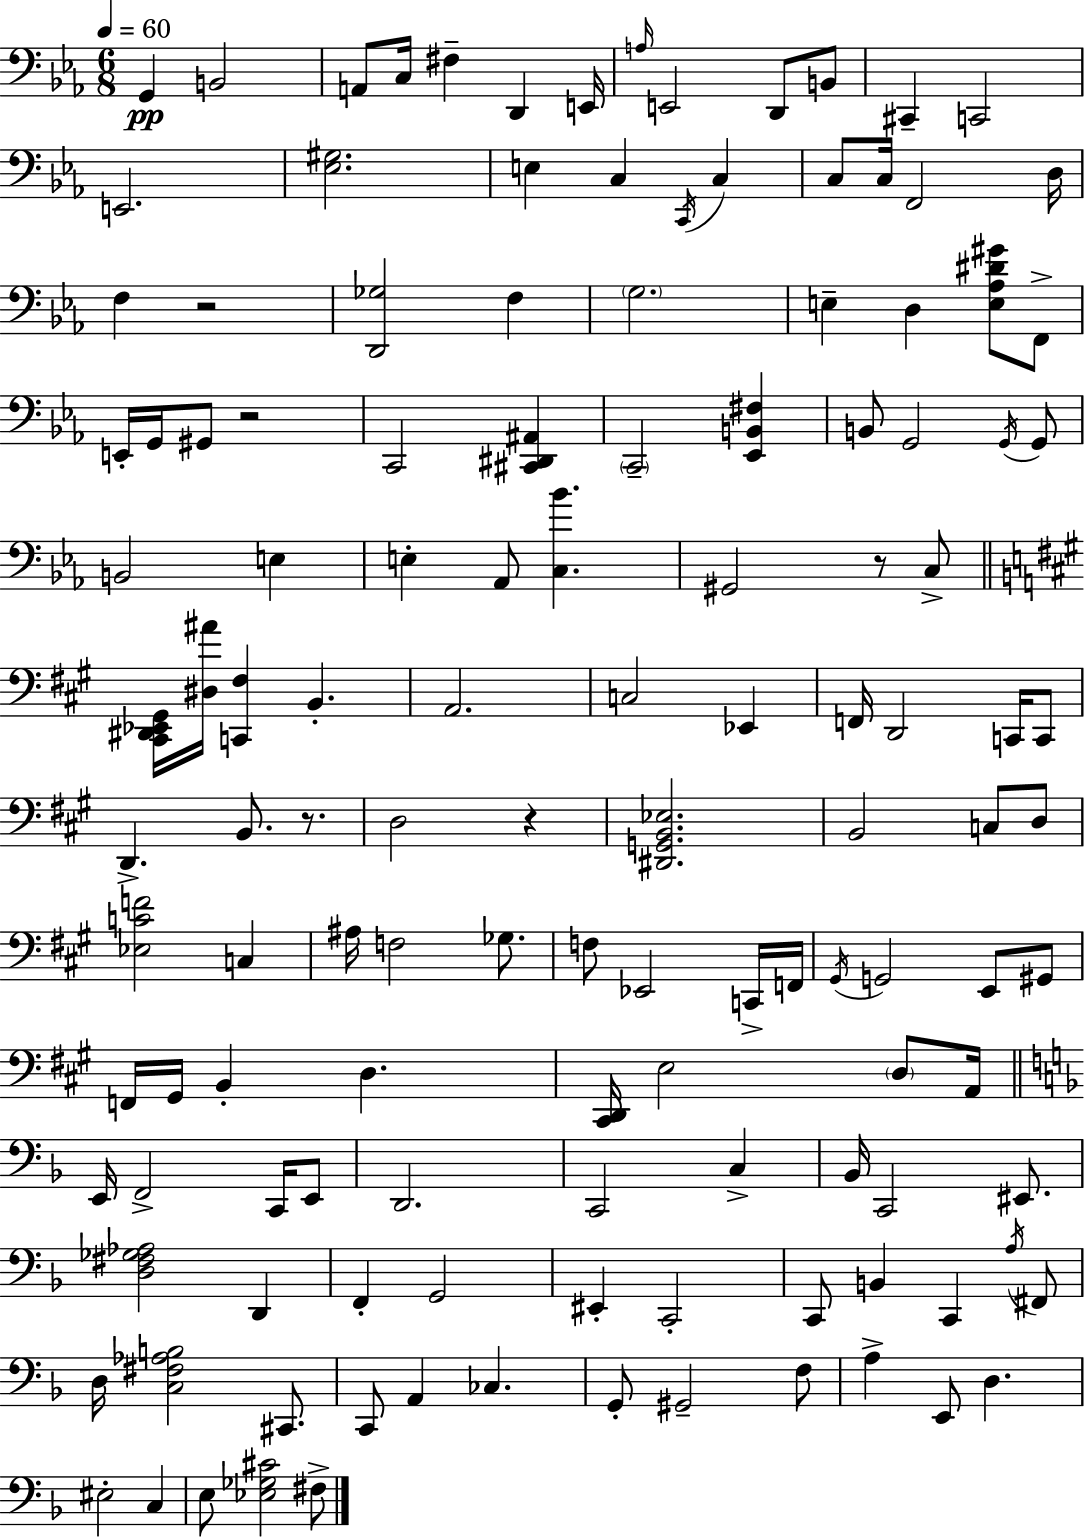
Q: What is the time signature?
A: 6/8